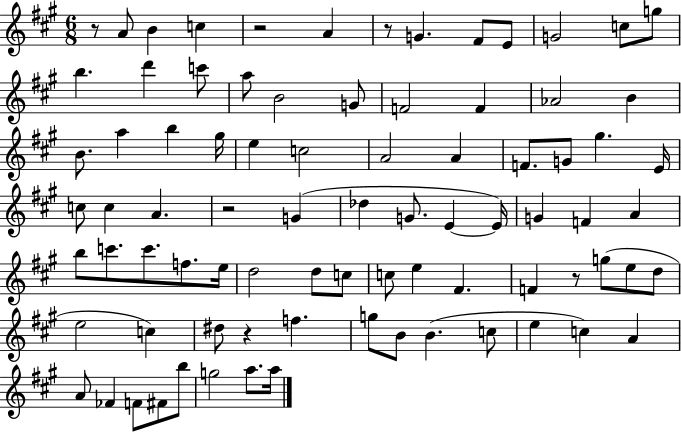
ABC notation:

X:1
T:
M:6/8
L:1/8
K:A
z A B2 =c2 | z4 A2 | z =G3 F E | =G4 =c =g |
b3 d'2 =c' | a B4 =G | =F4 =F2 | _A4 B2 |
B3/2 a2 b2 g/2 | e2 =c4 | A4 A2 | =F3/2 =G ^g3 E/2 |
=c =c2 A3 | z4 (=G2 | _d2 =G3/2 E2- E/2) | =G2 =F2 A2 |
b =c'3/2 =c'3/2 =f3/2 e/2 | d4 d =c | =c e2 F3 | =F2 z (=g e d |
e4 =c2) | ^d z2 =f3 | =g B (B3 =c | e2 =c2) A2 |
A _F2 =F ^F b | =g4 a3/2 a/2 |]